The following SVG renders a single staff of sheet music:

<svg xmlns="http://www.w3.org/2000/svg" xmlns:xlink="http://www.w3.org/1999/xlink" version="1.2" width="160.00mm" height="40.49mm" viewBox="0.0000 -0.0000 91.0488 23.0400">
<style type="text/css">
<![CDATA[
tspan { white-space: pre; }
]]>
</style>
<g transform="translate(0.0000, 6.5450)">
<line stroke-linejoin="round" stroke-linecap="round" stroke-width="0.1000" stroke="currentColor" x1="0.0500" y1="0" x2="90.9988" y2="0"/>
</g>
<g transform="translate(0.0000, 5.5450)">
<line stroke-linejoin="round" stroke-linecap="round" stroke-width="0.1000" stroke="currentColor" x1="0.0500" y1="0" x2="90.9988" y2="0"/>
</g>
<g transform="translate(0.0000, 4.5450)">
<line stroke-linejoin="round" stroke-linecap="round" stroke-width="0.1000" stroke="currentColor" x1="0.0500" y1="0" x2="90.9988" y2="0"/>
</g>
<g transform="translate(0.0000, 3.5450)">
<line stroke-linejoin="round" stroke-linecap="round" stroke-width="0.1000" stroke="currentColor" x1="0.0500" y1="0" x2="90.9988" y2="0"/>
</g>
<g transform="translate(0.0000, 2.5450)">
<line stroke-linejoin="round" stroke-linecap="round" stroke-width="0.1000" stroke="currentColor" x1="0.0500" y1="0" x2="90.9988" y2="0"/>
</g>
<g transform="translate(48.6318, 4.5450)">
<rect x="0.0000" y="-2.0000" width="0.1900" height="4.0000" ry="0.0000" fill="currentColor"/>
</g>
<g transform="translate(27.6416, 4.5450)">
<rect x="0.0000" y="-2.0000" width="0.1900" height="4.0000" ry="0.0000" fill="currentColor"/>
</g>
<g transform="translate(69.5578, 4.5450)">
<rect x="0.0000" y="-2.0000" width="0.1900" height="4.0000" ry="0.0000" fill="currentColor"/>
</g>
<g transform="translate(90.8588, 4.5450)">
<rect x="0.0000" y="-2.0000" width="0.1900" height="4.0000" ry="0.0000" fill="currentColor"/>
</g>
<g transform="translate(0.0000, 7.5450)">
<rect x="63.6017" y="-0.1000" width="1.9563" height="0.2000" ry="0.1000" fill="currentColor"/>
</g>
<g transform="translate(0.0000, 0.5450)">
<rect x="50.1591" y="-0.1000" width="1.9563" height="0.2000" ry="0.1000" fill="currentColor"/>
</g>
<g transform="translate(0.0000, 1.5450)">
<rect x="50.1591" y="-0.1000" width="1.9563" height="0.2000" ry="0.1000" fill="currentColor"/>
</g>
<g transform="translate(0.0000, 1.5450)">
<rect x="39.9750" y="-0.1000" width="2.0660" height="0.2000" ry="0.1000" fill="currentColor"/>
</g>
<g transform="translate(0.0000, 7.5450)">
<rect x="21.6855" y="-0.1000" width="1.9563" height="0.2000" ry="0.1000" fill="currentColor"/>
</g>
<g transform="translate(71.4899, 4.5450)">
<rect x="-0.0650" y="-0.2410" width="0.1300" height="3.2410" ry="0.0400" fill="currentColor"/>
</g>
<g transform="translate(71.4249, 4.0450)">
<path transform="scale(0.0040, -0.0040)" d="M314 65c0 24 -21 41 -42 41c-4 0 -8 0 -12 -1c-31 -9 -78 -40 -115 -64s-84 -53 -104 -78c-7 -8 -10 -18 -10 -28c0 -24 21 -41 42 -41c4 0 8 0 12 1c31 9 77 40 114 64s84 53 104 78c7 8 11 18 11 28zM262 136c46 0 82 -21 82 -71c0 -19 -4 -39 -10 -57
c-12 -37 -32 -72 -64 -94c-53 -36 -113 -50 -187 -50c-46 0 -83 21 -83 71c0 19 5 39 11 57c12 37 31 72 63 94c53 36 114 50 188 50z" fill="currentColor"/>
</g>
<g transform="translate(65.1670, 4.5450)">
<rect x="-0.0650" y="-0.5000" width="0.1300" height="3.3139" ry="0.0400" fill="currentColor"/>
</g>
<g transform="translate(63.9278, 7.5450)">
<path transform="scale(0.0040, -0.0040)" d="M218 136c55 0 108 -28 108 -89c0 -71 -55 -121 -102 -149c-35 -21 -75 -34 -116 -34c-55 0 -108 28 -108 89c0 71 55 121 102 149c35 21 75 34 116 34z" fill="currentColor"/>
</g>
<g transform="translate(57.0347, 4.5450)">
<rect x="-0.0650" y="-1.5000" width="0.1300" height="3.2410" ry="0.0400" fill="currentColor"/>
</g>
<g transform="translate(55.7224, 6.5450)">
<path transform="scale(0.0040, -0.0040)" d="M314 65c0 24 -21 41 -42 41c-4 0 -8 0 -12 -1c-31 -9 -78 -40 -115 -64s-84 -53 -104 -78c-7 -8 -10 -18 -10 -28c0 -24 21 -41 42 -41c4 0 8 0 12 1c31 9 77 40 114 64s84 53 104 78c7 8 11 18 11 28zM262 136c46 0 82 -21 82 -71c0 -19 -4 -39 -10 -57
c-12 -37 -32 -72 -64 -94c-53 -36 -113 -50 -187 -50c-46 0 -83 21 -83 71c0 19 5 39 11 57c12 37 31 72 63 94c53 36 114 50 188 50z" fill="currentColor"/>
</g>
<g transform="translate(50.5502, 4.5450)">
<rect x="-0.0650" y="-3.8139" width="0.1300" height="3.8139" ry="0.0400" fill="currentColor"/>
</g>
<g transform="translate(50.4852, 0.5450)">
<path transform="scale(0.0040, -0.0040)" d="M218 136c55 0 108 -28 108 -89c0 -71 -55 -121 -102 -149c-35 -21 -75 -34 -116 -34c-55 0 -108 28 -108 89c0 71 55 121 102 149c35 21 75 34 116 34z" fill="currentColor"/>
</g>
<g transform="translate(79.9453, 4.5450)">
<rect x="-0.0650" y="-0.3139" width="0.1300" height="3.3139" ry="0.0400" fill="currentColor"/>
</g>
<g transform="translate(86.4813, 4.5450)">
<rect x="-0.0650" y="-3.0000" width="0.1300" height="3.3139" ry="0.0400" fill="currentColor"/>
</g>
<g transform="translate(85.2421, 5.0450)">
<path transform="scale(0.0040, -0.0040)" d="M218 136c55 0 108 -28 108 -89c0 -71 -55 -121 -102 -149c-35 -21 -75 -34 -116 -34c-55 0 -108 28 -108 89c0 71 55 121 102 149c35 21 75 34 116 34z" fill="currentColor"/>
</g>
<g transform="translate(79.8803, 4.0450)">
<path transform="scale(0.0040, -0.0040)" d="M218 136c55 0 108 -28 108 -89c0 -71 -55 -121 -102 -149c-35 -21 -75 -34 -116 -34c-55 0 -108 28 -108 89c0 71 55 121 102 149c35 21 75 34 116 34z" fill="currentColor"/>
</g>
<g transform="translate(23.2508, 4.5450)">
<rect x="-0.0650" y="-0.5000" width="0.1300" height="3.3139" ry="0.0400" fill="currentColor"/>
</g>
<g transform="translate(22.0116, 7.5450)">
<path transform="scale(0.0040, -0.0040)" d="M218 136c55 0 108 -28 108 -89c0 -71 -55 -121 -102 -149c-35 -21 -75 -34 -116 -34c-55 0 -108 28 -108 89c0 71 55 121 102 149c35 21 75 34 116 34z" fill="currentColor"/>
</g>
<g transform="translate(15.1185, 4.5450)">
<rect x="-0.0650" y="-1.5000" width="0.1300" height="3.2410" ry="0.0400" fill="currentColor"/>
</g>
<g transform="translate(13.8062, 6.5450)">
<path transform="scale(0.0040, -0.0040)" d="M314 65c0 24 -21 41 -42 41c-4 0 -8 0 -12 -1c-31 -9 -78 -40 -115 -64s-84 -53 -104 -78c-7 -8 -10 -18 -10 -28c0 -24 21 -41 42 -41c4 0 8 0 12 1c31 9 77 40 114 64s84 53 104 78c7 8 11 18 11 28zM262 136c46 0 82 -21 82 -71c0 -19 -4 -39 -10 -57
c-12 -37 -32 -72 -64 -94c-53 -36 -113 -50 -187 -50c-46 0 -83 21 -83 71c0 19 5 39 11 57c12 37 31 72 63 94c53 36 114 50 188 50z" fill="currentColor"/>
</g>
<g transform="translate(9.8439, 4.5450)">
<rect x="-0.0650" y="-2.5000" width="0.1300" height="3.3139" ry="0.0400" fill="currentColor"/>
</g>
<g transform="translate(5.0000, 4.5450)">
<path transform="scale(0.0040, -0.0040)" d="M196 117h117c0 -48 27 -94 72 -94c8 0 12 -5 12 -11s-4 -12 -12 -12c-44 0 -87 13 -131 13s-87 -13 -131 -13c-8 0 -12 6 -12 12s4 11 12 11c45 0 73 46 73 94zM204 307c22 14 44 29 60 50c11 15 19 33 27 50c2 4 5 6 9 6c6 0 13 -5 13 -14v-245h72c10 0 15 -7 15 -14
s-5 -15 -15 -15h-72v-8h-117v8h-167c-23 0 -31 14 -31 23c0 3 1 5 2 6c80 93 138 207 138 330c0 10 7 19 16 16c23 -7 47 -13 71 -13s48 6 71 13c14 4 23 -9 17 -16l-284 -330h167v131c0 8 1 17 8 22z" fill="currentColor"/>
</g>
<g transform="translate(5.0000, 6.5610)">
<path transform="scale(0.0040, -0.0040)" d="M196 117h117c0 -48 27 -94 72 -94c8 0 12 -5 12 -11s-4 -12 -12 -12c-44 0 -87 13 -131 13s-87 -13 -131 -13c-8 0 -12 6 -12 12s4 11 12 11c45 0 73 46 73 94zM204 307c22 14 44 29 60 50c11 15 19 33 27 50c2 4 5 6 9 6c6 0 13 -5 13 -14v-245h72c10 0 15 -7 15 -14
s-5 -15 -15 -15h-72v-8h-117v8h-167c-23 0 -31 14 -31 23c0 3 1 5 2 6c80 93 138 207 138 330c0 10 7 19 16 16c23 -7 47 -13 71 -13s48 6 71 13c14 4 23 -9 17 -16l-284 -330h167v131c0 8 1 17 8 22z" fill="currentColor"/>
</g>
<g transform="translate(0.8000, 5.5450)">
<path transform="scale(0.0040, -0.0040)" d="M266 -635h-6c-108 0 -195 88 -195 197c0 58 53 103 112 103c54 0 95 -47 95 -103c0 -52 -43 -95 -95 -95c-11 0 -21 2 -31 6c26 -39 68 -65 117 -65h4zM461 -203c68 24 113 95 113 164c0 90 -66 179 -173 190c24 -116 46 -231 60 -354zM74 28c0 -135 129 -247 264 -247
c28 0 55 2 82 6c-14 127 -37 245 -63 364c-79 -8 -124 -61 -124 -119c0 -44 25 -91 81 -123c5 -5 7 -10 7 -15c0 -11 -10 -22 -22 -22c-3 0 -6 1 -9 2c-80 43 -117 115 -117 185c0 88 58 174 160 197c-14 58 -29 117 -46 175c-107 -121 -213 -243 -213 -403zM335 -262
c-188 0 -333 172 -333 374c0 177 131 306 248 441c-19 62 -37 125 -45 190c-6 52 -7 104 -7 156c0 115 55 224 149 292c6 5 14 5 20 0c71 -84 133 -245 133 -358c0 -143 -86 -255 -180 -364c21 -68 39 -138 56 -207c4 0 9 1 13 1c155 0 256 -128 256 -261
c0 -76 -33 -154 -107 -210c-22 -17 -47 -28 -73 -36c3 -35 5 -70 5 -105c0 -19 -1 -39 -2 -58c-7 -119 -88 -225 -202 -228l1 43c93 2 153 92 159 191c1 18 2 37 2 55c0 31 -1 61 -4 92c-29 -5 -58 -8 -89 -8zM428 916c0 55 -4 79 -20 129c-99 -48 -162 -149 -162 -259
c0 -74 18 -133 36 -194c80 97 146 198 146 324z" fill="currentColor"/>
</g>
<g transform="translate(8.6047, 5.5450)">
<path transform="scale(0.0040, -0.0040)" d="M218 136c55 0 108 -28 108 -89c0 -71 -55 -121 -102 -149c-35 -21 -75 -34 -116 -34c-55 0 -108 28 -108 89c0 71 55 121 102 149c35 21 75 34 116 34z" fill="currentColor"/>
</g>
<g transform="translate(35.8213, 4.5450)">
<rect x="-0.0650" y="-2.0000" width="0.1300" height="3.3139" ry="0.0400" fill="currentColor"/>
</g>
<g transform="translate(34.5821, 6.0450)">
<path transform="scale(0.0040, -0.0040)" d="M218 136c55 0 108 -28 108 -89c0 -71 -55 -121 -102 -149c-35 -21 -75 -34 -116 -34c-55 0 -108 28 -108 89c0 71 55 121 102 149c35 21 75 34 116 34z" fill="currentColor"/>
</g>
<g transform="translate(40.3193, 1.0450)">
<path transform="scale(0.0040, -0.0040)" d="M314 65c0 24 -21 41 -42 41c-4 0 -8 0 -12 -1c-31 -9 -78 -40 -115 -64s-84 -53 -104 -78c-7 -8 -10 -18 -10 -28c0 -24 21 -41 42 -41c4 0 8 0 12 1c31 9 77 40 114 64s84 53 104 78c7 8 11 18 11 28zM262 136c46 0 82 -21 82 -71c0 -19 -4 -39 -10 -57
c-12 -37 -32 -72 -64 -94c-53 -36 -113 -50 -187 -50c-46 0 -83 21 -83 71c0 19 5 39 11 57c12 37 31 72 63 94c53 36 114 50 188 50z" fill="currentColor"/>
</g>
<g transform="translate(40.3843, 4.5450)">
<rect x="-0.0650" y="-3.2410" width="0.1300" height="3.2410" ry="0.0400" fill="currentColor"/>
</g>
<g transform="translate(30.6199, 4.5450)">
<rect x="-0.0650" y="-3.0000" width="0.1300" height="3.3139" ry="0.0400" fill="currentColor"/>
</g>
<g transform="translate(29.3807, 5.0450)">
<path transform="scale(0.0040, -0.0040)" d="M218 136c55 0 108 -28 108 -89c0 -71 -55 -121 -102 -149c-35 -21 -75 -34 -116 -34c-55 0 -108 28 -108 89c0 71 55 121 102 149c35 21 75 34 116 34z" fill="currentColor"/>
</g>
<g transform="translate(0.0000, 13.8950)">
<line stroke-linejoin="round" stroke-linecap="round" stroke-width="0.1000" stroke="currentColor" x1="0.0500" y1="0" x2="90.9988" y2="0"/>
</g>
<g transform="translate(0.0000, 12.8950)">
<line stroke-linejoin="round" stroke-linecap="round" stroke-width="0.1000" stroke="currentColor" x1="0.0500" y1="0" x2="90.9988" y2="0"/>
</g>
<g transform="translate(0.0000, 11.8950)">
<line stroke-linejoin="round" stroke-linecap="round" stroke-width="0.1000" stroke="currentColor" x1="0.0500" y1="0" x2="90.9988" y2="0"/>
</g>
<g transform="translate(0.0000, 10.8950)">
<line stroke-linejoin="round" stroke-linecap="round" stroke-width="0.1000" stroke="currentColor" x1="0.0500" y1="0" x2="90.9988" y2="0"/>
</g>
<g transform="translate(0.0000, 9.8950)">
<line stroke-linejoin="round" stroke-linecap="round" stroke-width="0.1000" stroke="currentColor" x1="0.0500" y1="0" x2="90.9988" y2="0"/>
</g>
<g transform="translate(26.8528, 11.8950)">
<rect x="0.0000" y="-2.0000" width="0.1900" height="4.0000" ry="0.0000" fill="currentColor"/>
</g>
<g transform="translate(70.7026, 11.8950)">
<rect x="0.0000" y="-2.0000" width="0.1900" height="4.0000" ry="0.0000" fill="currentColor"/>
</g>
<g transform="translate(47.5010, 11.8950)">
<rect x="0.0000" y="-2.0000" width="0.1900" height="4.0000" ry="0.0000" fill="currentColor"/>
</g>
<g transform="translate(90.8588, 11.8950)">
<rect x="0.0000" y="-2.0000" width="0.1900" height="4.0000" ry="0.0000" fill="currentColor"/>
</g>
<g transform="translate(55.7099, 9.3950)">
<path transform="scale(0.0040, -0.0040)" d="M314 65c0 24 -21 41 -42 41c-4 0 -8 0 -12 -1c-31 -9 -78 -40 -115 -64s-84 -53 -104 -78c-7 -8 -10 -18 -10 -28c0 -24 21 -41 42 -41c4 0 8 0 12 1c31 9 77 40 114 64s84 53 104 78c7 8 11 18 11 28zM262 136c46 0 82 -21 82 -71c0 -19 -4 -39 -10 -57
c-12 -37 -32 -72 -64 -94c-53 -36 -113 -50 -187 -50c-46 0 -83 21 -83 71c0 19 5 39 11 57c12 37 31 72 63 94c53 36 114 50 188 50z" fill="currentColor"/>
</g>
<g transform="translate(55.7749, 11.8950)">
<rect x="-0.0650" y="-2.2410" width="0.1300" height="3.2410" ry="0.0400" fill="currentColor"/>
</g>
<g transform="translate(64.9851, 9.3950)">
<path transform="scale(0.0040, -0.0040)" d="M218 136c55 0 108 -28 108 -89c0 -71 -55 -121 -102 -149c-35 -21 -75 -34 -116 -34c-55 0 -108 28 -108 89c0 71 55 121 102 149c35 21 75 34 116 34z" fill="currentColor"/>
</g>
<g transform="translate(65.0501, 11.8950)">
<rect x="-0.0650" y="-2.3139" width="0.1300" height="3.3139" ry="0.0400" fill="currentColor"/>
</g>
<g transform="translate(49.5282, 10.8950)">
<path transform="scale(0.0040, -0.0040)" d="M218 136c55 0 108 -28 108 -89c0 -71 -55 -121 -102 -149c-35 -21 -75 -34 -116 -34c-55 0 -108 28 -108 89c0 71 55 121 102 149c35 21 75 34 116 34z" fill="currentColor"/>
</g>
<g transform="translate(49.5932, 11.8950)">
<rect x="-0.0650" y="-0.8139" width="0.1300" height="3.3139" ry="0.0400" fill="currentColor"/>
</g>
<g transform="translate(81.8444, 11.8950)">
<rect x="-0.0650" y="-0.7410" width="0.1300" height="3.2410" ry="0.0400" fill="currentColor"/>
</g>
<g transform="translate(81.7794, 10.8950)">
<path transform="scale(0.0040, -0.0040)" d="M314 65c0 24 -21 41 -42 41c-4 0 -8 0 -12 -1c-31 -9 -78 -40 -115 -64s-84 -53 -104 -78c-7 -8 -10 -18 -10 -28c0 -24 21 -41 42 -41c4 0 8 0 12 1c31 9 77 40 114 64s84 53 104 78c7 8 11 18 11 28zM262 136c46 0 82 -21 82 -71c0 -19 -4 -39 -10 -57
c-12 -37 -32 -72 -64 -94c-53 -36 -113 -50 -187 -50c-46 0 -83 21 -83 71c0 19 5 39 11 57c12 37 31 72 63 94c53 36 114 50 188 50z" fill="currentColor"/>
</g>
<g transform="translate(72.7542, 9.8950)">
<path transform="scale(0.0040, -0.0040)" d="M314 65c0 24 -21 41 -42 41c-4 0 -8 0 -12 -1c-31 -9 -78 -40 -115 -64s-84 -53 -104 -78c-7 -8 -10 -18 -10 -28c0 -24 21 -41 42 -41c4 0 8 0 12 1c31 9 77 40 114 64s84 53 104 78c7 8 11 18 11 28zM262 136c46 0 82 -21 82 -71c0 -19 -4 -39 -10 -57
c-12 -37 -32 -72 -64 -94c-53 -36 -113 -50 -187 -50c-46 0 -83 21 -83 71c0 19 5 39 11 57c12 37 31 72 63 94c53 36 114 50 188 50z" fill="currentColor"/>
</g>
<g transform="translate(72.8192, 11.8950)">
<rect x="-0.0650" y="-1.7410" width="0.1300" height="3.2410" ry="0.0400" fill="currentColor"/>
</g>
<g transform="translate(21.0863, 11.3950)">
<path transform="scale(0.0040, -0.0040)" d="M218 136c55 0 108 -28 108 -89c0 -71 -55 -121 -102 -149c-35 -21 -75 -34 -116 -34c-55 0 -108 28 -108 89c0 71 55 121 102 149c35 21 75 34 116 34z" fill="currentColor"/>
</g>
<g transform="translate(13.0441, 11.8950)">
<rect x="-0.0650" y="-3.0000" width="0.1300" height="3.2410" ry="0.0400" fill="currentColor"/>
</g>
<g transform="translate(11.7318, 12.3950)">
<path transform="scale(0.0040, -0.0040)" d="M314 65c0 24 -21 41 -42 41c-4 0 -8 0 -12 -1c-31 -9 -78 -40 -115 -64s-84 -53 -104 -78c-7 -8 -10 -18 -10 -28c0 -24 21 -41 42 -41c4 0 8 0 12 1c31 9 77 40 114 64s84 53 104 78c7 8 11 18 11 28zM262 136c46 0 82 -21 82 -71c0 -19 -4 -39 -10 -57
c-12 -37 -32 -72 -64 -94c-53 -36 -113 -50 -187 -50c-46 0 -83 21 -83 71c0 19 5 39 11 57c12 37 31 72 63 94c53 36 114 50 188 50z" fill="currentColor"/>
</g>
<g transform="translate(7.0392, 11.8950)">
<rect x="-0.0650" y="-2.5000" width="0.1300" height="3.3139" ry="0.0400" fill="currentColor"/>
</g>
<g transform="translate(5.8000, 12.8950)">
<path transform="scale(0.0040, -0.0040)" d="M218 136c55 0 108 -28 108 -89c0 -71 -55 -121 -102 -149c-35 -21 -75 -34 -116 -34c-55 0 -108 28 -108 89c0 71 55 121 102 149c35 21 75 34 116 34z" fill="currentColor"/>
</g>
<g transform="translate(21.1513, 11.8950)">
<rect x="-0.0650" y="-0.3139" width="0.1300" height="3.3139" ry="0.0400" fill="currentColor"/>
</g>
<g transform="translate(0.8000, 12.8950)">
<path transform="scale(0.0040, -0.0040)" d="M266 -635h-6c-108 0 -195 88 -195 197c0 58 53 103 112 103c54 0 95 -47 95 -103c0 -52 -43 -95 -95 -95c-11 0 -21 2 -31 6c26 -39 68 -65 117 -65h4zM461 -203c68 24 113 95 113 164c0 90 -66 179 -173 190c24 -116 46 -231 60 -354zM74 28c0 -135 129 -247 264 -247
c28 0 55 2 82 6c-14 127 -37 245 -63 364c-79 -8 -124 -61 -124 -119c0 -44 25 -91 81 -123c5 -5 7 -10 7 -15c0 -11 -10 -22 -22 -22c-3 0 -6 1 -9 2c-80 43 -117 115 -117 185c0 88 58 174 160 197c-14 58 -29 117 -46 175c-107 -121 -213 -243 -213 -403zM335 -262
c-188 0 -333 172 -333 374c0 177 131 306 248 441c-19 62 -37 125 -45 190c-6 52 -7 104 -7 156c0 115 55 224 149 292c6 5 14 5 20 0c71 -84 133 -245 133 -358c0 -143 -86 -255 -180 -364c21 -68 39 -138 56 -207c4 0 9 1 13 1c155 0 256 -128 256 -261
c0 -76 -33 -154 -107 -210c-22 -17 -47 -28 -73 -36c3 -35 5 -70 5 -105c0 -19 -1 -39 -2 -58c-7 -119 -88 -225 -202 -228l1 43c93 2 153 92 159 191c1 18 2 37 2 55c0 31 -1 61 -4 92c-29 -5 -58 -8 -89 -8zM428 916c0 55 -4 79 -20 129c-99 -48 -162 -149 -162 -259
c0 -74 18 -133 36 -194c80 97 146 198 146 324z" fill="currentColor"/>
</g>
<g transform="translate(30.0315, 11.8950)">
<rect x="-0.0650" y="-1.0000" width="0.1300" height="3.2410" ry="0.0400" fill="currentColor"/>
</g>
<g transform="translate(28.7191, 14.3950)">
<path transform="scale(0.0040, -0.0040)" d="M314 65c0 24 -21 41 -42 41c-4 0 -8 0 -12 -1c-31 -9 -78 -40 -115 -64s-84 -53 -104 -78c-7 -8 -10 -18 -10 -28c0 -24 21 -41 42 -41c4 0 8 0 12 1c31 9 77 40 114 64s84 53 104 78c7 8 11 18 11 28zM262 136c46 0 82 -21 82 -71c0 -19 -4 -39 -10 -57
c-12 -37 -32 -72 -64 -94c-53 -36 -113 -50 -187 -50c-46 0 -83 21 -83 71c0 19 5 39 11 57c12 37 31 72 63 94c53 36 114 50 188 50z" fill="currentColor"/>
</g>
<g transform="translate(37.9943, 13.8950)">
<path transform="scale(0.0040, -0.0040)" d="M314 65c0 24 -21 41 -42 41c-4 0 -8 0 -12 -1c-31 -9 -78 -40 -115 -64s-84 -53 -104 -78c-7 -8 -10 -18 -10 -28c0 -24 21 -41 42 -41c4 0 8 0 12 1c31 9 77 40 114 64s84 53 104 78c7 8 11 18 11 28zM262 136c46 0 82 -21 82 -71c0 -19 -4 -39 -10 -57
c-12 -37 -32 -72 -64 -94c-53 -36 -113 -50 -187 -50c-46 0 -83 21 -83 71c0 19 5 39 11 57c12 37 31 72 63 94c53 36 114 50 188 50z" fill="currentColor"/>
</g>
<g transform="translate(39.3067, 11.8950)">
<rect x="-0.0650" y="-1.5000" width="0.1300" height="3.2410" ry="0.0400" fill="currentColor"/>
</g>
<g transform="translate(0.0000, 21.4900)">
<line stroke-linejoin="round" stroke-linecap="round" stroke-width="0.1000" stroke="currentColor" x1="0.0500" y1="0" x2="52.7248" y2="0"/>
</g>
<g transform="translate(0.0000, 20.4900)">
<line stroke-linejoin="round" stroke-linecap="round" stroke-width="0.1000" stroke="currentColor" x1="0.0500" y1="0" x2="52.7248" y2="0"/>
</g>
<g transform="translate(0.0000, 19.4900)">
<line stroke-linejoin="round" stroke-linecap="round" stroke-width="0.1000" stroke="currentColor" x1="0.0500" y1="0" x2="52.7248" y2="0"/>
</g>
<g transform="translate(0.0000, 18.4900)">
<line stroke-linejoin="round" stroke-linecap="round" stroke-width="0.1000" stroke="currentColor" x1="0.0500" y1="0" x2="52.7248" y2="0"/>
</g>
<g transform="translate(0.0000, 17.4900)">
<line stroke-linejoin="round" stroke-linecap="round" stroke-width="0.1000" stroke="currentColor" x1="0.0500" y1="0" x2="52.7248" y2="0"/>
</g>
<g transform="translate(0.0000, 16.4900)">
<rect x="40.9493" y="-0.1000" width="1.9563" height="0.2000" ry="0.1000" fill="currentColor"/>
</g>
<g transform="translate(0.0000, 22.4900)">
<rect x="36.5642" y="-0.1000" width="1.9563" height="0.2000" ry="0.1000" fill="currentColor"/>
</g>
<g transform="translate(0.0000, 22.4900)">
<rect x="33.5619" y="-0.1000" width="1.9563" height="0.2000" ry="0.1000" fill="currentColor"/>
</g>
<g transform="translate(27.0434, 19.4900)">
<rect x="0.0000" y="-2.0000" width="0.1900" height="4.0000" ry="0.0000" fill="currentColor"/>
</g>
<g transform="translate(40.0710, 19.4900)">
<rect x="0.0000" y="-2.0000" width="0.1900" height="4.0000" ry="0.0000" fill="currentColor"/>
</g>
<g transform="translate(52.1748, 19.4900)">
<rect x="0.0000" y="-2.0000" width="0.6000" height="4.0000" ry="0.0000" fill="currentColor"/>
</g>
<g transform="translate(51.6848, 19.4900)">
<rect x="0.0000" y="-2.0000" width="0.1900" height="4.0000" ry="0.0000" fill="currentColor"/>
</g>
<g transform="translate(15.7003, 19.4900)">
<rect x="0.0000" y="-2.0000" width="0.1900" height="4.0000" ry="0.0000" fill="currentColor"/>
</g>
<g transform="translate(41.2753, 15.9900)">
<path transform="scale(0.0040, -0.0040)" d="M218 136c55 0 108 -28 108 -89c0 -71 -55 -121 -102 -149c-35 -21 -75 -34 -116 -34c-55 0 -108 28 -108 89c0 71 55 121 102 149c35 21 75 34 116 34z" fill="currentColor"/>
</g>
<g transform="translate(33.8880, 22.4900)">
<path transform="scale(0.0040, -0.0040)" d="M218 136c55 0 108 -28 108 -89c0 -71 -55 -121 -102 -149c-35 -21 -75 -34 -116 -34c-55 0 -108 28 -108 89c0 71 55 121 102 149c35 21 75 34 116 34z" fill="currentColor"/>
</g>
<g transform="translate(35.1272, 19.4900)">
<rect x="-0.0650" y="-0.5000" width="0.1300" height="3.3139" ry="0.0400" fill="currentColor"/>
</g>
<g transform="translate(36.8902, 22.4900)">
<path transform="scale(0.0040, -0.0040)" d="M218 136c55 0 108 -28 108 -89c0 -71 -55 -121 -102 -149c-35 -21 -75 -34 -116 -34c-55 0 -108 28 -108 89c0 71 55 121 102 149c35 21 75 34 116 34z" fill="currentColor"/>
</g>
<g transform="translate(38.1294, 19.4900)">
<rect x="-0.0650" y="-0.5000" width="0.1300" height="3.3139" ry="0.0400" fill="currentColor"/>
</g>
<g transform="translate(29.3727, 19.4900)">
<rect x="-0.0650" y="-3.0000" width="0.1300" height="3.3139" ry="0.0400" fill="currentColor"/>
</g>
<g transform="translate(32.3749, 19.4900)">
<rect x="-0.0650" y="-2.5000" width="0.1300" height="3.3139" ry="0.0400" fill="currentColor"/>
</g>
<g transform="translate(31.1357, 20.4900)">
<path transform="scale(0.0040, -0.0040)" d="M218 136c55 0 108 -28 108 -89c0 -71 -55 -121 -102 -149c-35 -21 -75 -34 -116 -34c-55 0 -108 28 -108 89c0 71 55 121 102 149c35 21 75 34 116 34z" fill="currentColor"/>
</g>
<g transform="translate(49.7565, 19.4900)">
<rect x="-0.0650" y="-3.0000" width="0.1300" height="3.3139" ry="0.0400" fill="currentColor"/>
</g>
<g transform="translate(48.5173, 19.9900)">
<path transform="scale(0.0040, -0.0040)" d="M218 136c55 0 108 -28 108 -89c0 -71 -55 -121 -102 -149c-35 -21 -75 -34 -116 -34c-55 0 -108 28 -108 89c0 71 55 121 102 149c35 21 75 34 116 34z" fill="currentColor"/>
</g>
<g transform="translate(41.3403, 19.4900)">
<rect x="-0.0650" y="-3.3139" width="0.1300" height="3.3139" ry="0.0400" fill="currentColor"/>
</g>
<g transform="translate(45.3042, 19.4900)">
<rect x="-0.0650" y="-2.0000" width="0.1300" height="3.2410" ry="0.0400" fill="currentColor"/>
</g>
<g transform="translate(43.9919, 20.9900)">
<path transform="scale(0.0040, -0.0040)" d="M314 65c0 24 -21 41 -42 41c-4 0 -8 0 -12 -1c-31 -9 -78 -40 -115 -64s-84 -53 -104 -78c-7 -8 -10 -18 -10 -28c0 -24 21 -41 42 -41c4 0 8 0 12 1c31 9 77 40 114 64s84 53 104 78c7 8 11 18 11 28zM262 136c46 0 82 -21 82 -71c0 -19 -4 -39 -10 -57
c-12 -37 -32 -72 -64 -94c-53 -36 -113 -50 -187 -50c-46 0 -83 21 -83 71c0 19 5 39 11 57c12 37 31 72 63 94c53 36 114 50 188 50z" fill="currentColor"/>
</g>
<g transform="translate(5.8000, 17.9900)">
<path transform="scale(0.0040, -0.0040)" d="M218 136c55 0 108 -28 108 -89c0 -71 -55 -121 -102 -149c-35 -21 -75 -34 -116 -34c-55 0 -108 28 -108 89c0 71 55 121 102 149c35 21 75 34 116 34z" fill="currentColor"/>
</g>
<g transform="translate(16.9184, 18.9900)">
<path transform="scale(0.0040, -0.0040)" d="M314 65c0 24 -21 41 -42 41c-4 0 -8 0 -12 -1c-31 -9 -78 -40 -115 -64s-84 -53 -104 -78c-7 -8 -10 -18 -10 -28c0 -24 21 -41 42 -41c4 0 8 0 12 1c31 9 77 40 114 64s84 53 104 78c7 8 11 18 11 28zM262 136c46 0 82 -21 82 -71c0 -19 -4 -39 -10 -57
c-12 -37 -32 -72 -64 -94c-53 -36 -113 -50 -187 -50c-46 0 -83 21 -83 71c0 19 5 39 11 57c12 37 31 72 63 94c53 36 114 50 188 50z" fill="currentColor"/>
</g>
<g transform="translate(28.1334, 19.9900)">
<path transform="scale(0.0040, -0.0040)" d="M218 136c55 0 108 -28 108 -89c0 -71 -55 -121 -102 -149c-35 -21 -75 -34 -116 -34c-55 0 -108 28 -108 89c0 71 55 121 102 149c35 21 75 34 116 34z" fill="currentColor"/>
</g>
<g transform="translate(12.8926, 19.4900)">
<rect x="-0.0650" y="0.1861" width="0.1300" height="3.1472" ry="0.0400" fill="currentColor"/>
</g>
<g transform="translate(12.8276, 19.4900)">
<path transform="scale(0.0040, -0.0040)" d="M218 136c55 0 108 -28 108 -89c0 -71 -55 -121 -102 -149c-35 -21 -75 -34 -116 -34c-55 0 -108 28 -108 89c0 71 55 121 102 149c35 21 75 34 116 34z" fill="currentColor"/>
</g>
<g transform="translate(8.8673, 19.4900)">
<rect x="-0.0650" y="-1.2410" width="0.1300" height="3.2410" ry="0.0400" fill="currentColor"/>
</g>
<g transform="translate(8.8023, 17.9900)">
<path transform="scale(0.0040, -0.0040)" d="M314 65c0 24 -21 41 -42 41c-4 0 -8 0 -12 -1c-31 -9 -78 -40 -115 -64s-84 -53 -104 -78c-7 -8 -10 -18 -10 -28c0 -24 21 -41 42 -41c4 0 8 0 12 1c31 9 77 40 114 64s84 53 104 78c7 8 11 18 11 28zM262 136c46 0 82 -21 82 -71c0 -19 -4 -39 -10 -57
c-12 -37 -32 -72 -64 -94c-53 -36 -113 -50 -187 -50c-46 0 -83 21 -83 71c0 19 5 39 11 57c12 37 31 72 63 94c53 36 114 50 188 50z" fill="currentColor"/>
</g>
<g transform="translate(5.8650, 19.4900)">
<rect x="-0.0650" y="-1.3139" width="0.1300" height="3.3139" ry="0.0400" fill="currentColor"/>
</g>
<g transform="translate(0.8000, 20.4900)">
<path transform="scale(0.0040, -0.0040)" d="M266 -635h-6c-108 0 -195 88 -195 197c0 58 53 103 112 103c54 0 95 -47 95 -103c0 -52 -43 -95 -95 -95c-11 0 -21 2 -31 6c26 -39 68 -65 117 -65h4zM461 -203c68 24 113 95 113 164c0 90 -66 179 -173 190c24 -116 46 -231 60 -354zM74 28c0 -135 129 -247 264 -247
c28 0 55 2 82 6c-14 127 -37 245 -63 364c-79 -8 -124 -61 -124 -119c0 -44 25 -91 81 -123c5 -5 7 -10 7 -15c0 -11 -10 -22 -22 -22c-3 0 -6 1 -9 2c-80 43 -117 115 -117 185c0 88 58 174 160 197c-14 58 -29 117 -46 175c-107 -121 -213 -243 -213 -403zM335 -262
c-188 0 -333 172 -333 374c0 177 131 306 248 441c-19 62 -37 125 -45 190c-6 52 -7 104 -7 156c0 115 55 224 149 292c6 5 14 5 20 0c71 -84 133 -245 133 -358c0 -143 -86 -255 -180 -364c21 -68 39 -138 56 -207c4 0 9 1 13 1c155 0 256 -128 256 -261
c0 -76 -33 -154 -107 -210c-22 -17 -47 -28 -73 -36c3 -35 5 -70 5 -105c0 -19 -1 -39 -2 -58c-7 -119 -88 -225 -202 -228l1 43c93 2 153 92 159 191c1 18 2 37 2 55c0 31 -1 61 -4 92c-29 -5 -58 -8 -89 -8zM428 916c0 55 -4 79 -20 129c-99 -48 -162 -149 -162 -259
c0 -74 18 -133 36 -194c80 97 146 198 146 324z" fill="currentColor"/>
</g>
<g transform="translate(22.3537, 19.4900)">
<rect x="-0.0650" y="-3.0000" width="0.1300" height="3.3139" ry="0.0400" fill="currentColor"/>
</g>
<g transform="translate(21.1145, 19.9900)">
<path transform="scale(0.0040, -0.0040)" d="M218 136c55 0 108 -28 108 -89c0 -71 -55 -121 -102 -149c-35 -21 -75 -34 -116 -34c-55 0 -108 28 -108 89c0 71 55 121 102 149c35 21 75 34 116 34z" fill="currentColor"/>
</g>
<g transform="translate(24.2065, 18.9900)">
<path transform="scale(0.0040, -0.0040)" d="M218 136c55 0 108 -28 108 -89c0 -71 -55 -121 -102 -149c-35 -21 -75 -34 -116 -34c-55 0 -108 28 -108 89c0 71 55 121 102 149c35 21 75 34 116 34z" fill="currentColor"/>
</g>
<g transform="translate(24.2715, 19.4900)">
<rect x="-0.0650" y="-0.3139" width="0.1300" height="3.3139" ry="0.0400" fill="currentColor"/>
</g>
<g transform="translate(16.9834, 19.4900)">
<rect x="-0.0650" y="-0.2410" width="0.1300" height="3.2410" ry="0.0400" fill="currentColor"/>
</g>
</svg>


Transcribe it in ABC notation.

X:1
T:
M:4/4
L:1/8
K:C
G2 E4 C2 | A2 F2 b4 | c'2 E4 C2 | c4 c2 A2 |
G2 A4 c2 | D4 E4 | d2 g4 g2 | f4 d4 |
e2 e4 B2 | c4 A2 c2 | A2 G2 C2 C2 | b2 F4 A2 |]